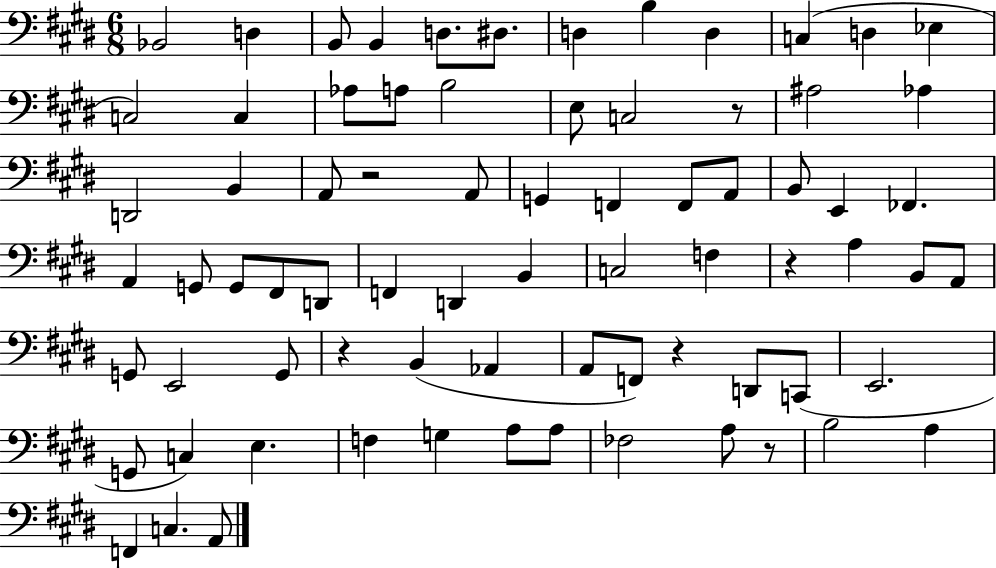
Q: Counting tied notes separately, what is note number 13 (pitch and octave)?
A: C3